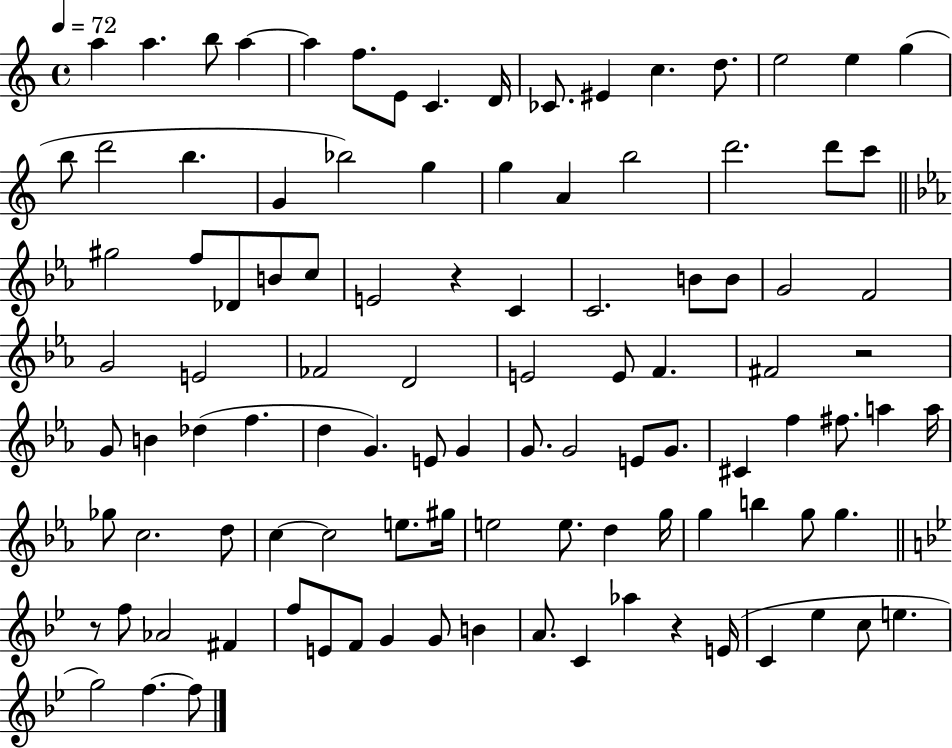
X:1
T:
M:C
L:1/8
Q:1/4=72
K:C
a2 a3 b a2- | a2 f3/2 E C3 D/2 | _C3/2 ^E2 =c3 d3/2 | e4 e2 (g2 |
b d'4 b3 | G2 _b4) g2 | g2 A2 b4 | d'6 d' c' ||
K:Eb
^g4 f _D =B c | =E4 z2 C2 | C6 =B =B | G4 F4 |
G4 =E4 | _F4 D4 | =E4 =E F3 | ^F4 z4 |
G =B2 (_d2 f3 | d2 G3) =E G2 | G3/2 G4 =E G3/2 | ^C2 f2 ^f3/2 =a2 =a/2 |
_g c6 d | c2- c4 =e3/2 ^g/2 | =e4 =e3/2 d2 g/2 | g2 =b2 g g3 ||
K:Bb
z f _A4 ^F2 | f =E F G2 G =B2 | A3/2 C2 _a2 z2 (=E/2 | C2 e2 c =e3 |
g4) f3- f |]